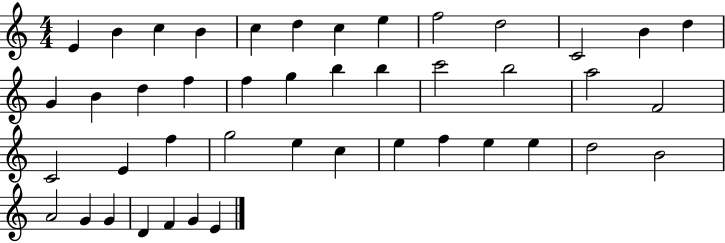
E4/q B4/q C5/q B4/q C5/q D5/q C5/q E5/q F5/h D5/h C4/h B4/q D5/q G4/q B4/q D5/q F5/q F5/q G5/q B5/q B5/q C6/h B5/h A5/h F4/h C4/h E4/q F5/q G5/h E5/q C5/q E5/q F5/q E5/q E5/q D5/h B4/h A4/h G4/q G4/q D4/q F4/q G4/q E4/q